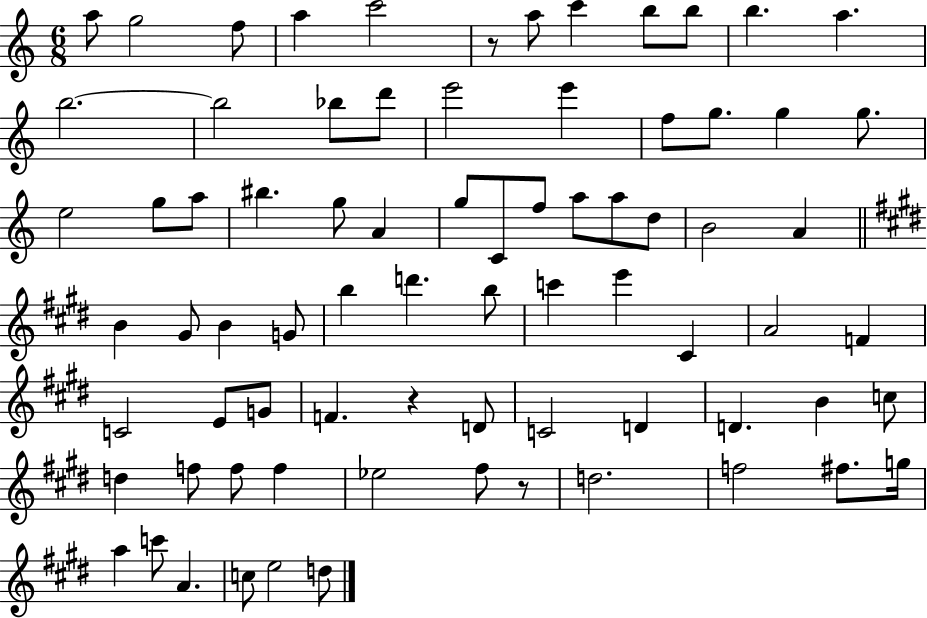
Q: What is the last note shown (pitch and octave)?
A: D5